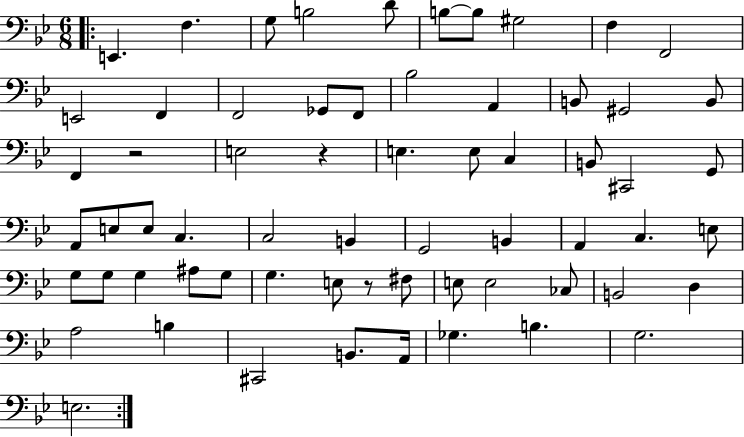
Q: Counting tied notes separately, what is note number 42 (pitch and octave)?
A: G3